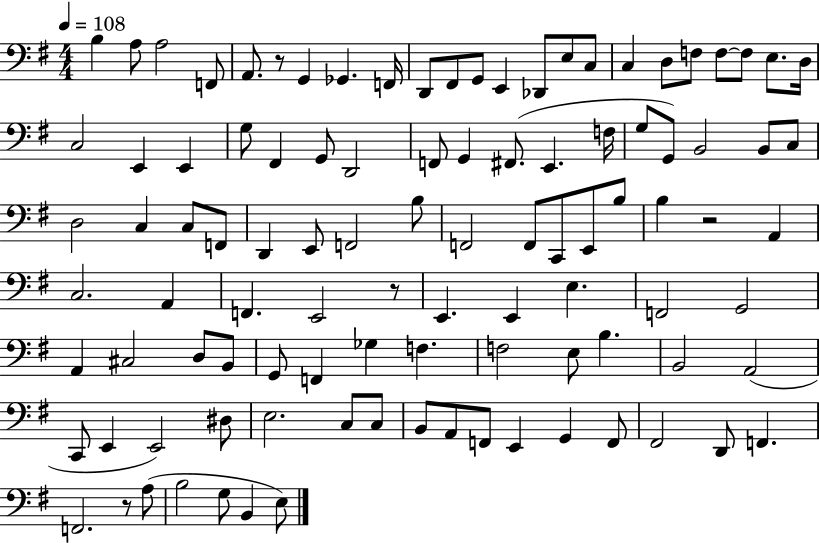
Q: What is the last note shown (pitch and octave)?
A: E3